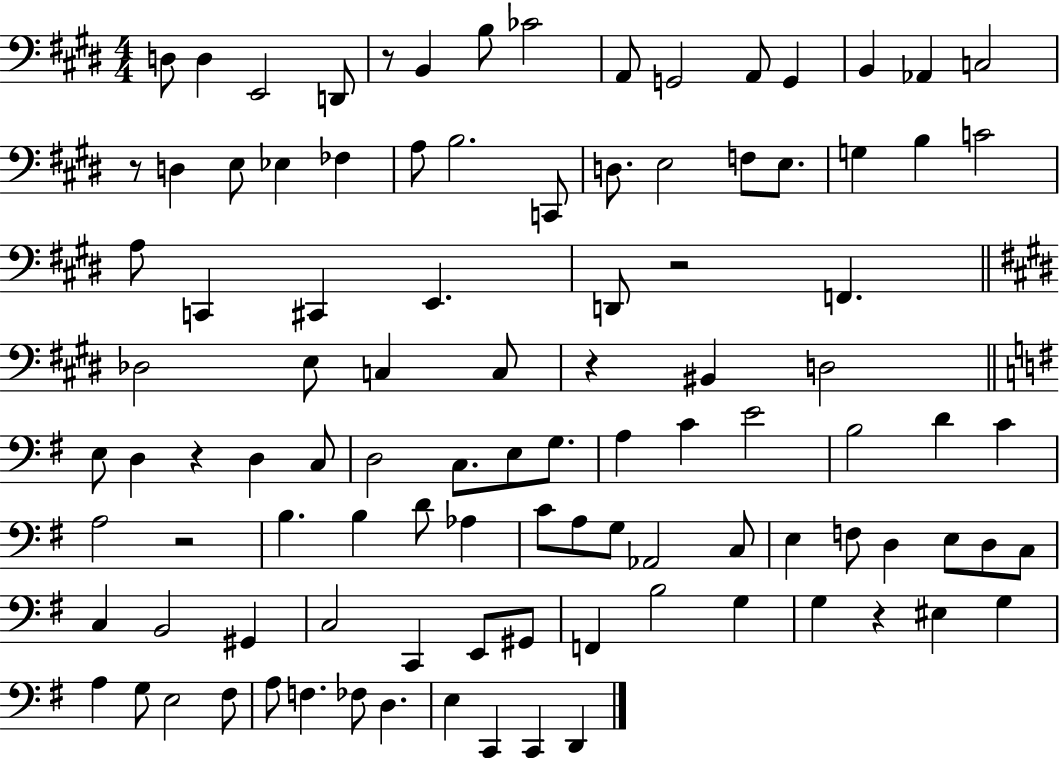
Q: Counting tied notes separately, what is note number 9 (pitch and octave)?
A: G2